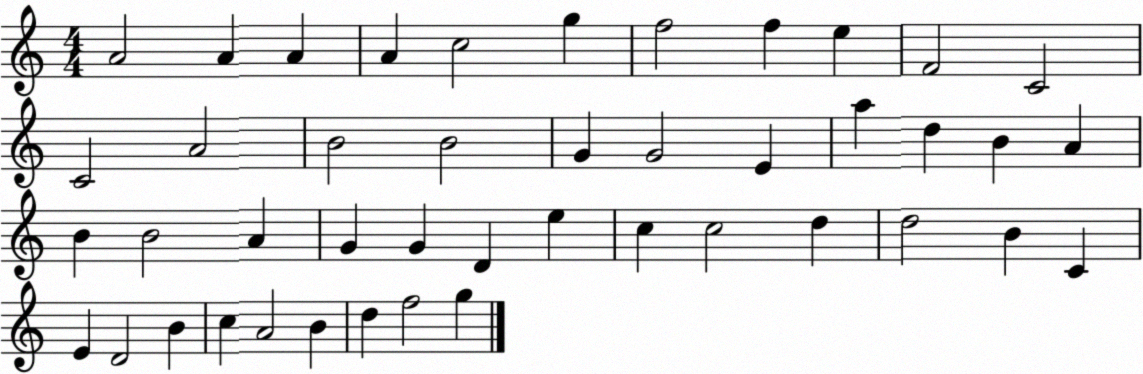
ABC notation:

X:1
T:
M:4/4
L:1/8
K:C
A4 A2 A2 | A2 c4 g2 | f4 f2 e2 | F4 C4 |
C4 A4 | B4 B4 | G2 G4 E2 | a2 d2 B2 A2 |
B2 B4 A2 | G2 G2 D2 e2 | c2 c4 d2 | d4 B2 C2 |
E2 D4 B2 | c2 A4 B2 | d2 f4 g2 |]